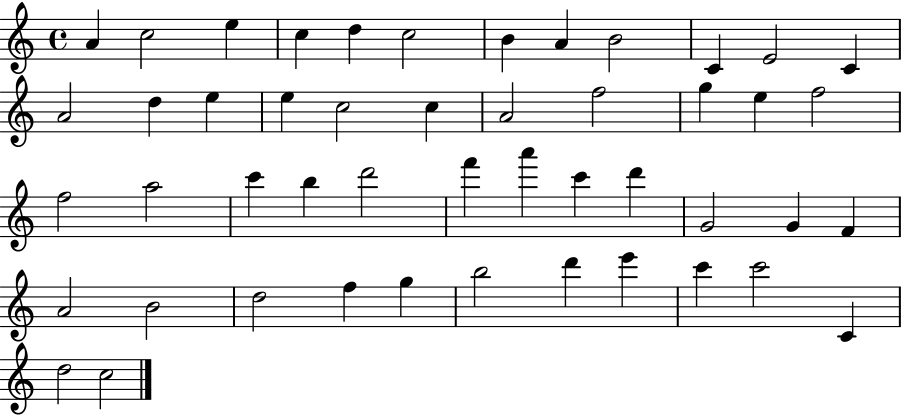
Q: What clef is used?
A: treble